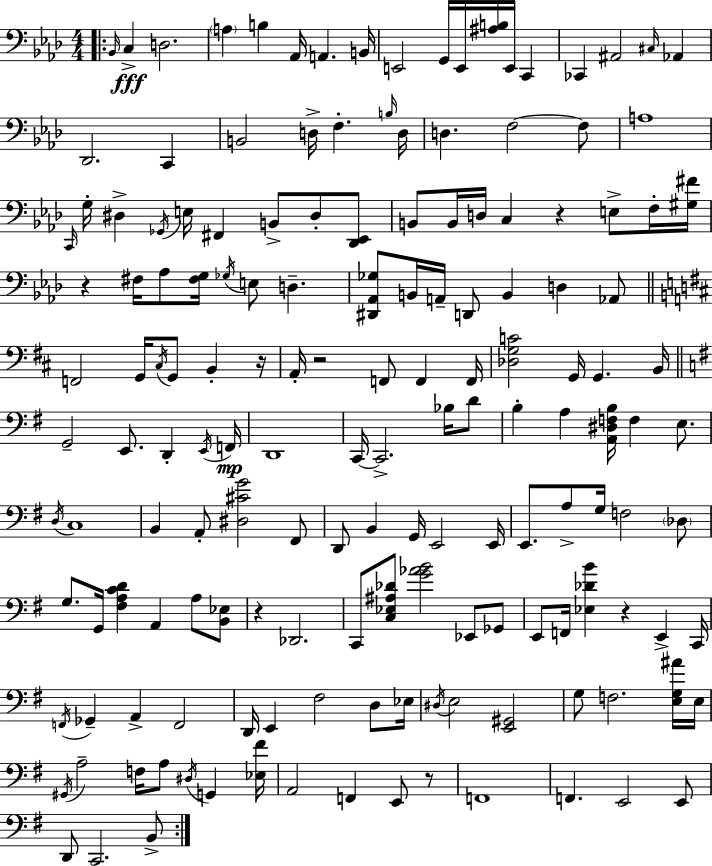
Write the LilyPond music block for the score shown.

{
  \clef bass
  \numericTimeSignature
  \time 4/4
  \key f \minor
  \repeat volta 2 { \bar ".|:" \grace { bes,16 }\fff c4-> d2. | \parenthesize a4 b4 aes,16 a,4. b,16 | e,2 g,16 e,16 <ais b>16 e,16 c,4 | ces,4 ais,2 \grace { cis16 } aes,4 | \break des,2. c,4 | b,2 d16-> f4.-. \grace { b16 } d16 | d4. f2~ f8 | a1 | \break \grace { c,16 } g16-. dis4-> \acciaccatura { ges,16 } e16 fis,4 b,8-> dis8-. <des, ees,>8 | b,8 b,16 d16 c4 r4 e8-> f16-. <gis fis'>16 | r4 fis16 aes8 <fis g>16 \acciaccatura { ges16 } e8 d4.-- | <dis, aes, ges>8 b,16 a,16-- d,8 b,4 d4 aes,8 | \break \bar "||" \break \key d \major f,2 g,16 \acciaccatura { cis16 } g,8 b,4-. r16 | a,16-. r2 f,8 f,4 f,16 | <des g c'>2 g,16 g,4. b,16 | \bar "||" \break \key g \major g,2-- e,8. d,4-. \acciaccatura { e,16 } f,16\mp | d,1 | c,16~ c,2.-> bes16 d'8 | b4-. a4 <a, dis f b>16 f4 e8. | \break \acciaccatura { d16 } c1 | b,4 a,8-. <dis cis' g'>2 fis,8 | d,8 b,4 g,16 e,2 e,16 | e,8. a8-> g16 f2 \parenthesize des8 | \break g8. g,16 <fis a c' d'>4 a,4 a8 <b, ees>8 | r4 des,2. | c,8 <c ees ais des'>8 <g' aes' b'>2 ees,8 ges,8 | e,8 f,16 <ees des' b'>4 r4 e,4-> c,16 | \break \acciaccatura { f,16 } ges,4-- a,4-> f,2 | d,16 e,4 fis2 d8 ees16 | \acciaccatura { dis16 } e2 <e, gis,>2 | g8 f2. <e g ais'>16 e16 | \break \acciaccatura { gis,16 } a2-- f16 a8 \acciaccatura { dis16 } g,4 <ees fis'>16 | a,2 f,4 e,8 r8 | f,1 | f,4. e,2 e,8 | \break d,8 c,2. b,8-> | }
}